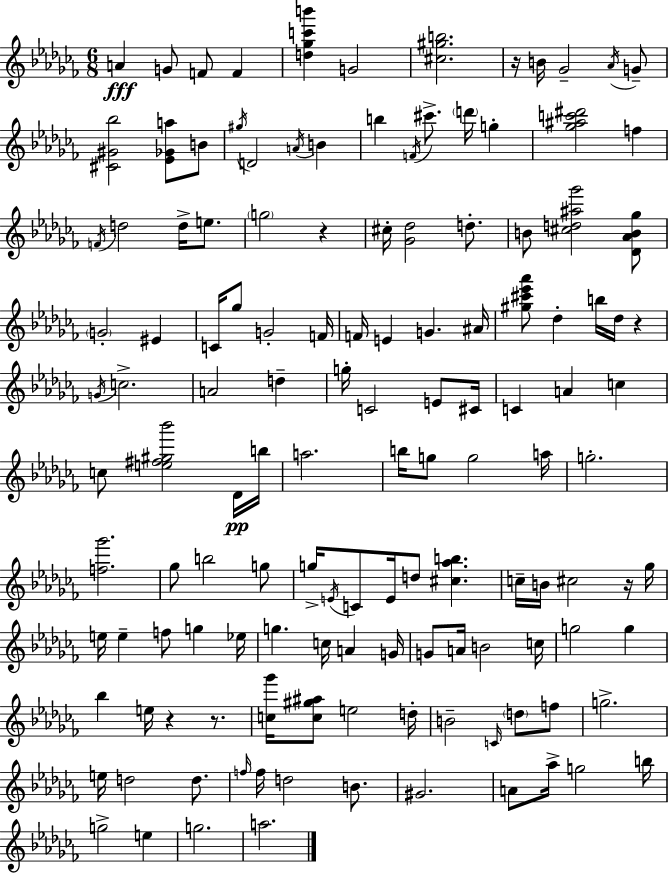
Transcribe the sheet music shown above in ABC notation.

X:1
T:
M:6/8
L:1/8
K:Abm
!fff!=A2 =G =F =F2 | [=dg=c'=b']2 =G4 | [^c^g=b]6 | z/2 =B/2 !tenuto!G4 {/A/2} !tenuto!=G |
[^C^Gb]4 [E_G=a] =B | {/^g/2} =D4 {/=A/2} =B2 | =b2 {/=F/2} !accent!^c'3/2 =d'/2 .=g2 | [g^a=c'^d']4 =f2 |
{/=F/2} =d4 !accent!=d/2 =e3/2 | =g4 z2 | .^c/2 [Gd]4 .=d3/2 | =B [^c=d^ag']4 [_D_A=Bg] |
.=G4 ^E2 | =C/2 g .=G4 =F/2 | =F/2 =E2 =G3 ^A/2 | [^g^c'e'a'] .d2 =b/2 d/2 z2 |
{/=G/2} !accent!=c6 | =A4 !tenuto!=d2 | .=g/2 =C4 =E ^C/2 | =C2 =A2 =c2 |
=c [=e^f^gb']4 !pp!D/2 =b/2 | =a6 | =b/2 =g =g4 =a/2 | .=g6 |
[=fg']6 | g =b4 =g | !accent!=g/2 {/=E/2} =C =E/2 =d [^ca=b]3 | !tenuto!=c/2 =B/2 ^c4 z/2 g/2 |
=e/2 !tenuto!=e2 =f =g2 _e/2 | =g3 =c/2 =A2 =G/2 | =G =A/2 =B4 =c/2 | =g4 =g2 |
b2 =e/2 z2 z3/2 | [=cg']/2 [=c^g^a] =e4 .=d/2 | !tenuto!=B4 {=C/2} =d =f | !accent!=g6 |
=e/2 =d4 =d3/2 | {=f/2} =f/2 =d4 =B3/2 | ^G6 | =A !accent!_a/2 =g4 =b/2 |
!accent!=g4 =e2 | =g6 | =a6 |]